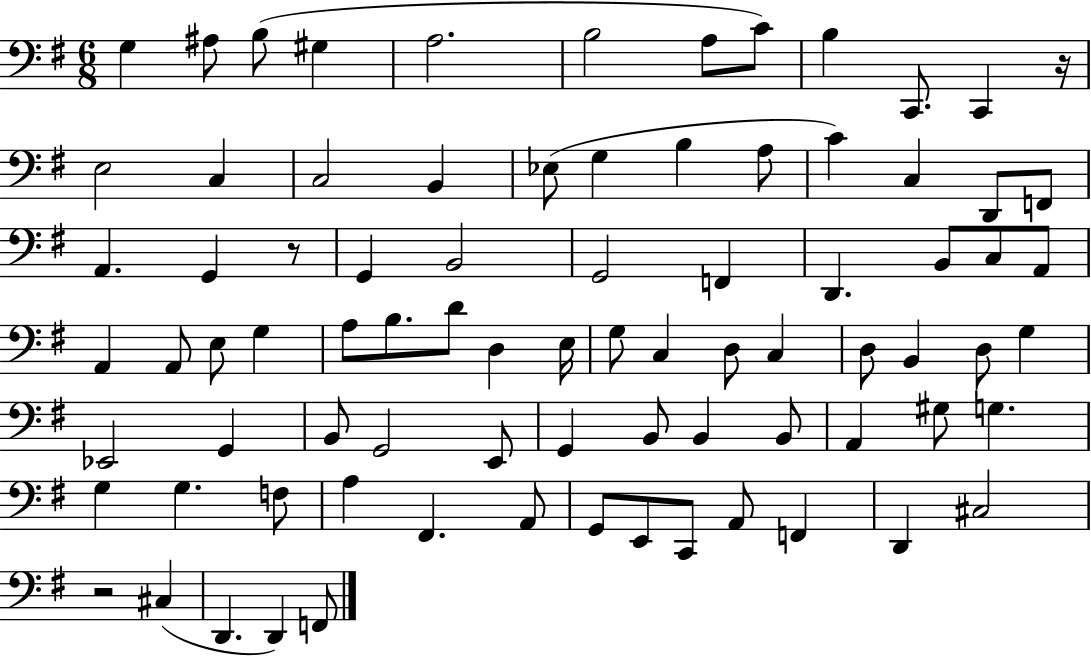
{
  \clef bass
  \numericTimeSignature
  \time 6/8
  \key g \major
  g4 ais8 b8( gis4 | a2. | b2 a8 c'8) | b4 c,8. c,4 r16 | \break e2 c4 | c2 b,4 | ees8( g4 b4 a8 | c'4) c4 d,8 f,8 | \break a,4. g,4 r8 | g,4 b,2 | g,2 f,4 | d,4. b,8 c8 a,8 | \break a,4 a,8 e8 g4 | a8 b8. d'8 d4 e16 | g8 c4 d8 c4 | d8 b,4 d8 g4 | \break ees,2 g,4 | b,8 g,2 e,8 | g,4 b,8 b,4 b,8 | a,4 gis8 g4. | \break g4 g4. f8 | a4 fis,4. a,8 | g,8 e,8 c,8 a,8 f,4 | d,4 cis2 | \break r2 cis4( | d,4. d,4) f,8 | \bar "|."
}